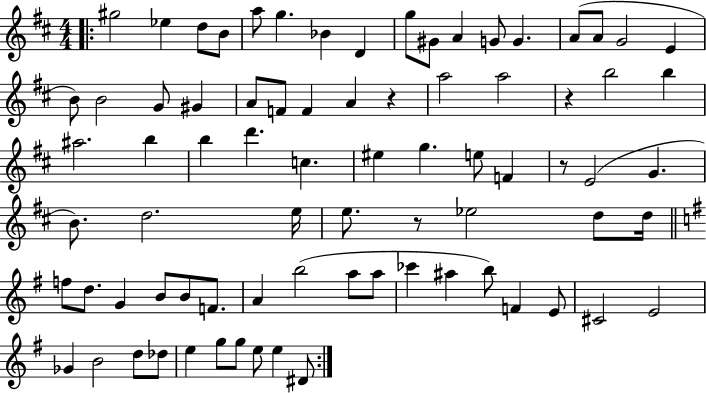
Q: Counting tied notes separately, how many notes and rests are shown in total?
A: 78